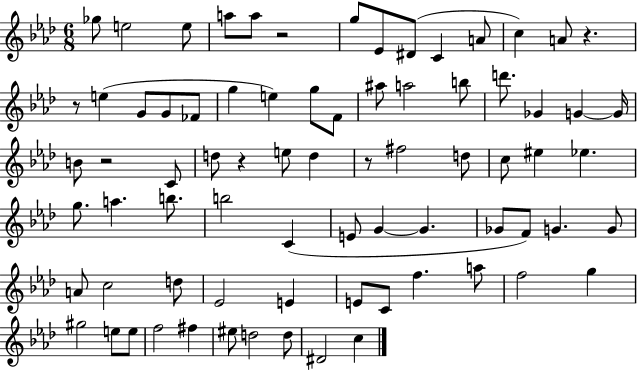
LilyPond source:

{
  \clef treble
  \numericTimeSignature
  \time 6/8
  \key aes \major
  ges''8 e''2 e''8 | a''8 a''8 r2 | g''8 ees'8 dis'8( c'4 a'8 | c''4) a'8 r4. | \break r8 e''4( g'8 g'8 fes'8 | g''4 e''4) g''8 f'8 | ais''8 a''2 b''8 | d'''8. ges'4 g'4~ g'16 | \break b'8 r2 c'8 | d''8 r4 e''8 d''4 | r8 fis''2 d''8 | c''8 eis''4 ees''4. | \break g''8. a''4. b''8. | b''2 c'4( | e'8 g'4~ g'4. | ges'8 f'8) g'4. g'8 | \break a'8 c''2 d''8 | ees'2 e'4 | e'8 c'8 f''4. a''8 | f''2 g''4 | \break gis''2 e''8 e''8 | f''2 fis''4 | eis''8 d''2 d''8 | dis'2 c''4 | \break \bar "|."
}